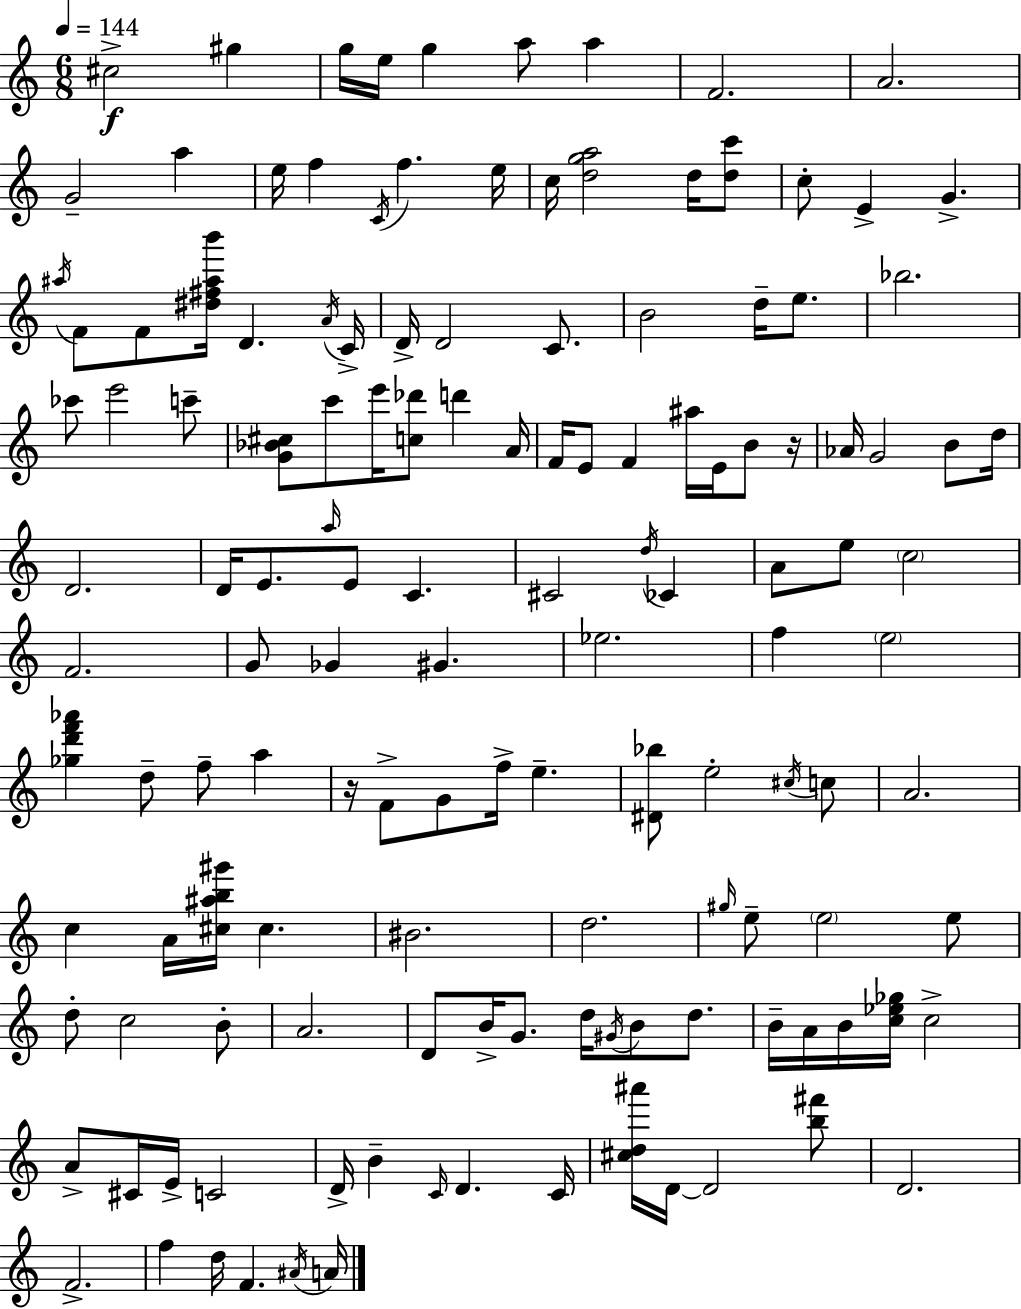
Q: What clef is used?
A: treble